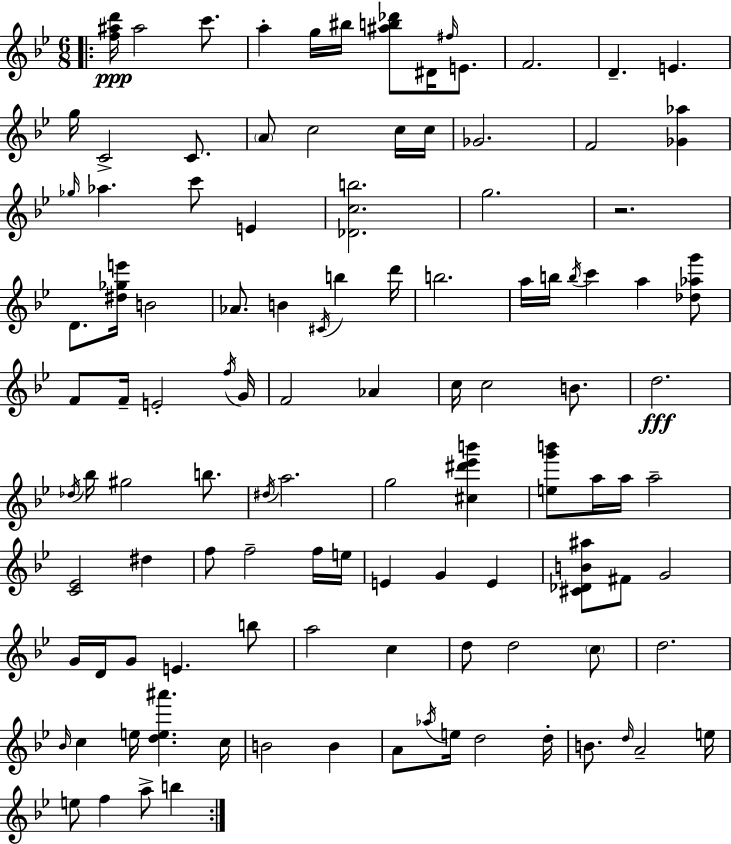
{
  \clef treble
  \numericTimeSignature
  \time 6/8
  \key bes \major
  \repeat volta 2 { \bar ".|:" <f'' ais'' d'''>16\ppp ais''2 c'''8. | a''4-. g''16 bis''16 <ais'' b'' des'''>8 dis'16 \grace { fis''16 } e'8. | f'2. | d'4.-- e'4. | \break g''16 c'2-> c'8. | \parenthesize a'8 c''2 c''16 c''16 | ges'2. | f'2 <ges' aes''>4 | \break \grace { ges''16 } aes''4. c'''8 e'4 | <des' c'' b''>2. | g''2. | r2. | \break d'8. <dis'' ges'' e'''>16 b'2 | aes'8. b'4 \acciaccatura { cis'16 } b''4 d'''16 | b''2. | a''16 b''16 \acciaccatura { b''16 } c'''4 a''4 <des'' aes'' g'''>8 | \break f'8 f'16-- e'2-. \acciaccatura { f''16 } g'16 | f'2 aes'4 | c''16 c''2 b'8. | d''2.\fff | \break \acciaccatura { des''16 } bes''16 gis''2 b''8. | \acciaccatura { dis''16 } a''2. | g''2 <cis'' dis''' ees''' b'''>4 | <e'' g''' b'''>8 a''16 a''16 a''2-- | \break <c' ees'>2 dis''4 | f''8 f''2-- f''16 e''16 | e'4 g'4 e'4 | <cis' des' b' ais''>8 fis'8 g'2 | \break g'16 d'16 g'8 e'4. b''8 | a''2 c''4 | d''8 d''2 \parenthesize c''8 | d''2. | \break \grace { bes'16 } c''4 e''16 <d'' e'' ais'''>4. c''16 | b'2 b'4 | a'8 \acciaccatura { aes''16 } e''16 d''2 d''16-. | b'8. \grace { d''16 } a'2-- e''16 | \break e''8 f''4 a''8-> b''4 | }
}